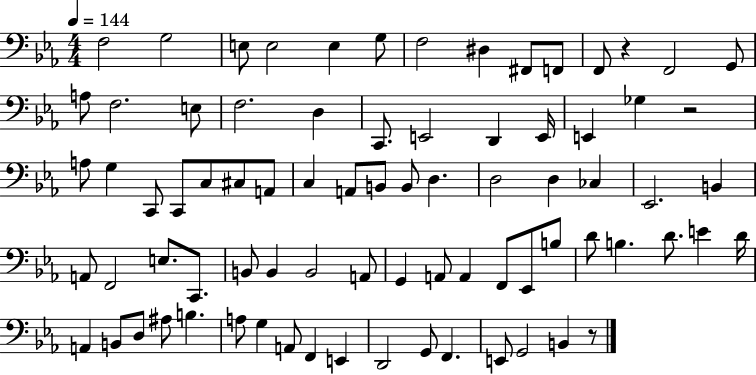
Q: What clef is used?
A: bass